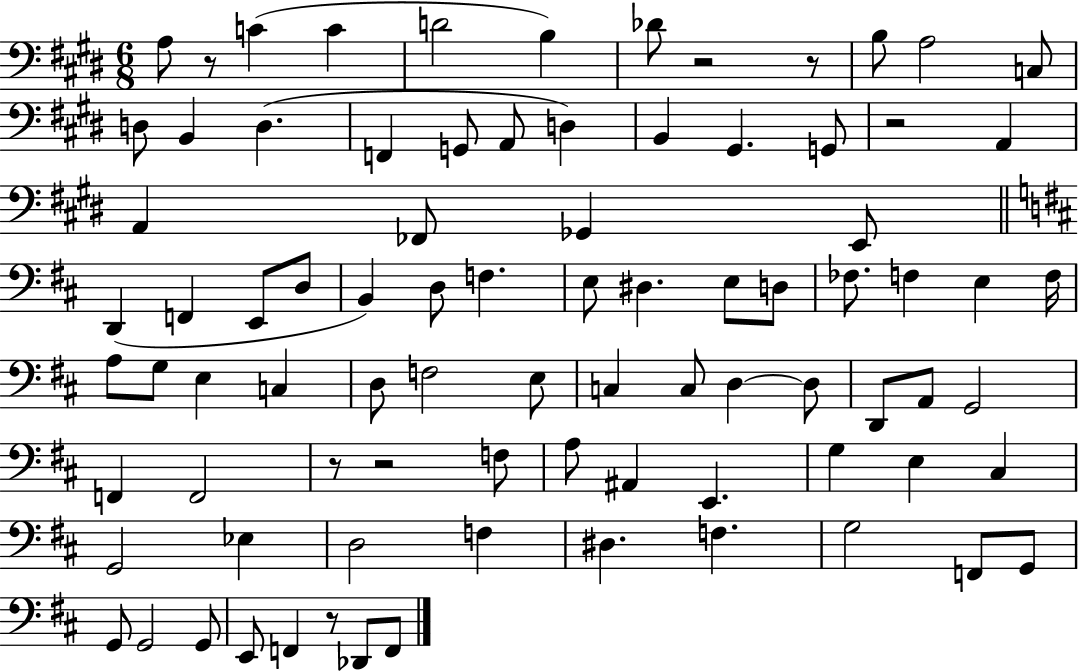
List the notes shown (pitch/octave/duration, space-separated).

A3/e R/e C4/q C4/q D4/h B3/q Db4/e R/h R/e B3/e A3/h C3/e D3/e B2/q D3/q. F2/q G2/e A2/e D3/q B2/q G#2/q. G2/e R/h A2/q A2/q Fb2/e Gb2/q E2/e D2/q F2/q E2/e D3/e B2/q D3/e F3/q. E3/e D#3/q. E3/e D3/e Fb3/e. F3/q E3/q F3/s A3/e G3/e E3/q C3/q D3/e F3/h E3/e C3/q C3/e D3/q D3/e D2/e A2/e G2/h F2/q F2/h R/e R/h F3/e A3/e A#2/q E2/q. G3/q E3/q C#3/q G2/h Eb3/q D3/h F3/q D#3/q. F3/q. G3/h F2/e G2/e G2/e G2/h G2/e E2/e F2/q R/e Db2/e F2/e